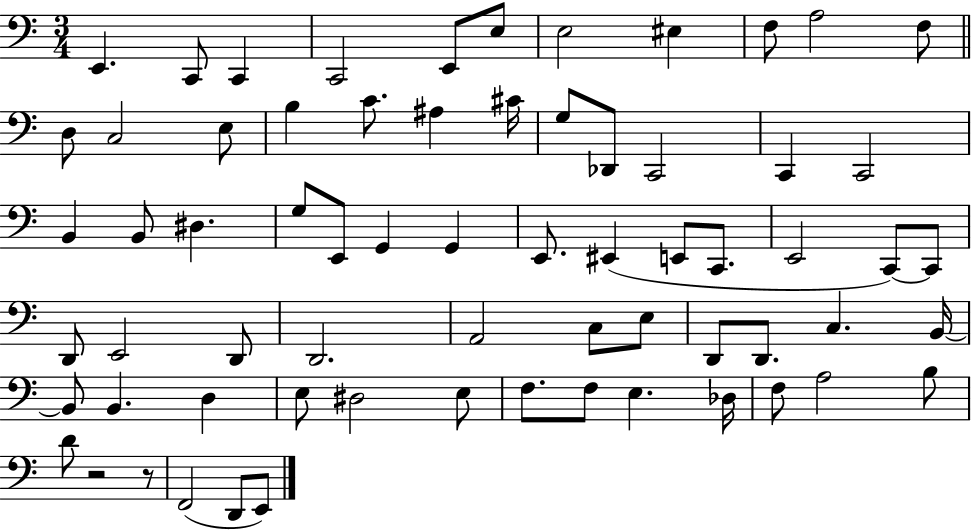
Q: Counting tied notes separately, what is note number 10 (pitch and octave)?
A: A3